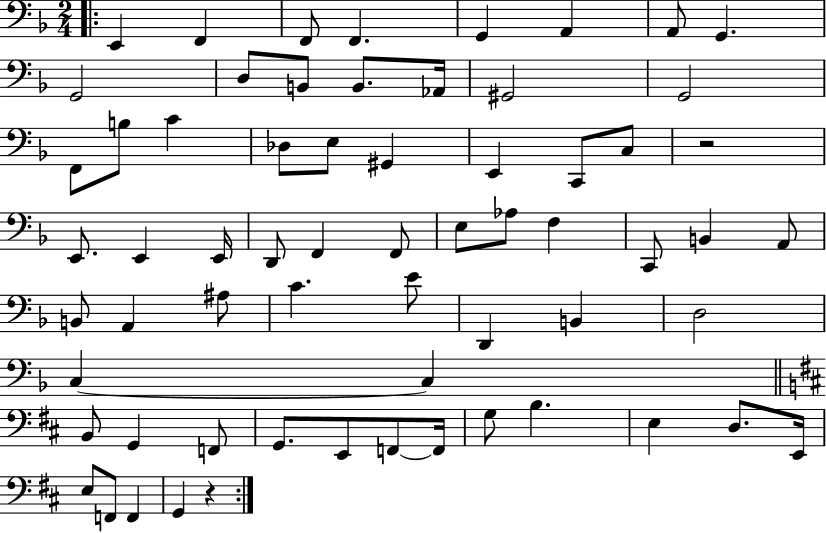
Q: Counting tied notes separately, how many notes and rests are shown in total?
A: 64